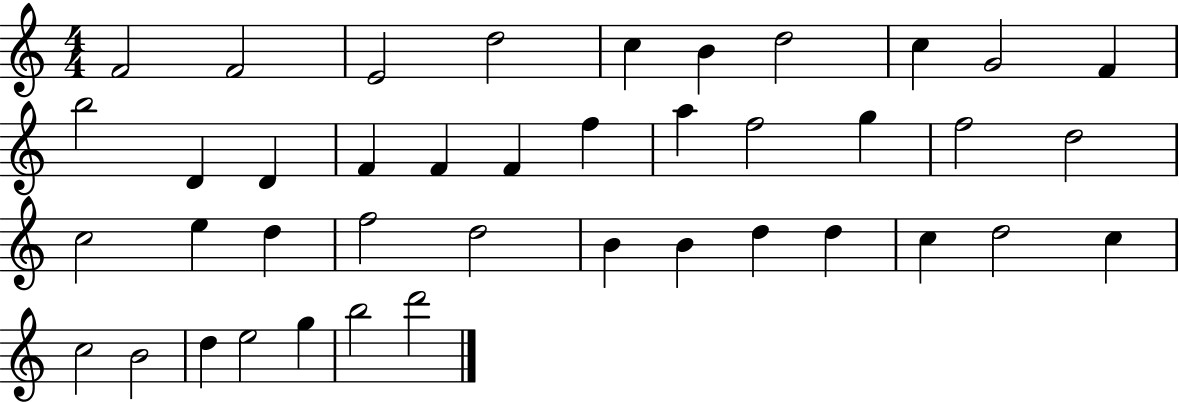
{
  \clef treble
  \numericTimeSignature
  \time 4/4
  \key c \major
  f'2 f'2 | e'2 d''2 | c''4 b'4 d''2 | c''4 g'2 f'4 | \break b''2 d'4 d'4 | f'4 f'4 f'4 f''4 | a''4 f''2 g''4 | f''2 d''2 | \break c''2 e''4 d''4 | f''2 d''2 | b'4 b'4 d''4 d''4 | c''4 d''2 c''4 | \break c''2 b'2 | d''4 e''2 g''4 | b''2 d'''2 | \bar "|."
}